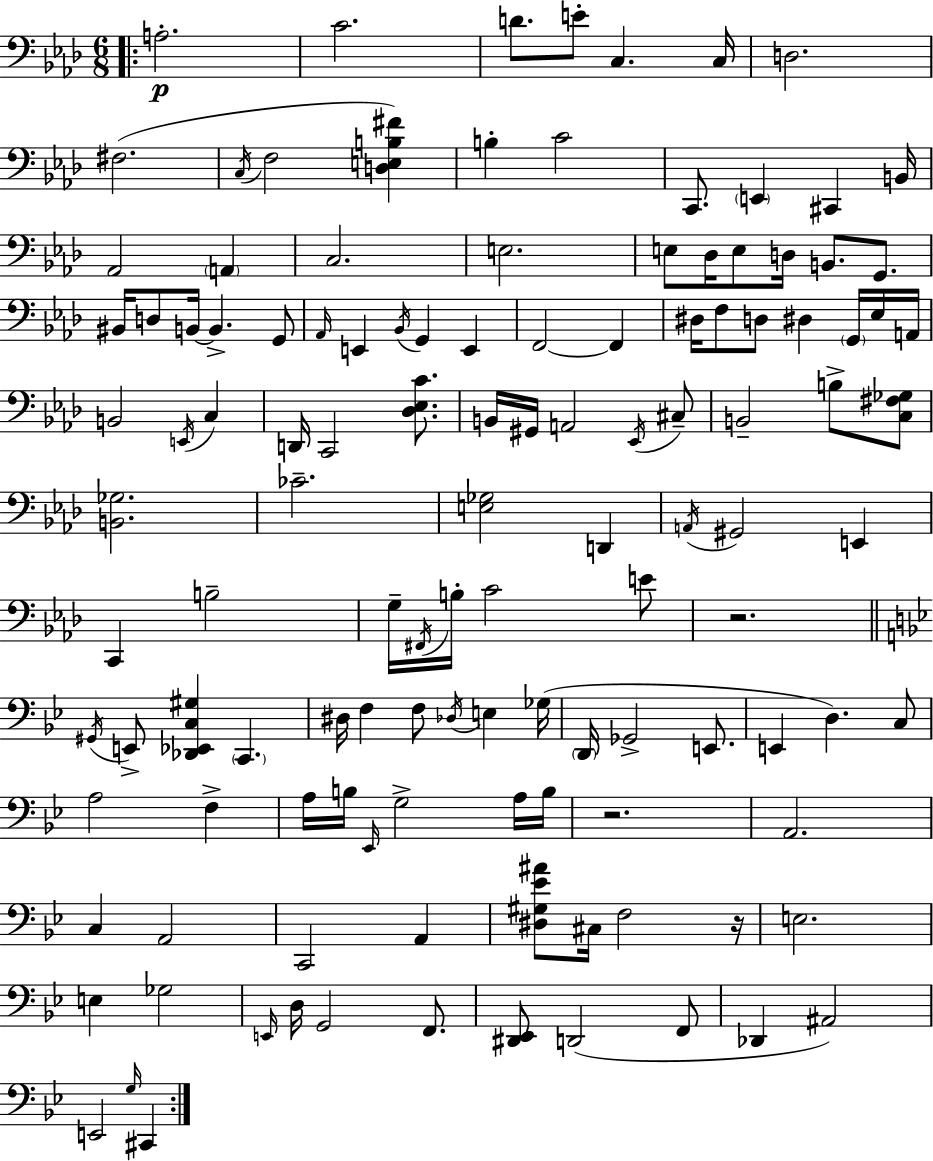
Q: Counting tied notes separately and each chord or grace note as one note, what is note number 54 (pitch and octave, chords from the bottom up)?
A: G#2